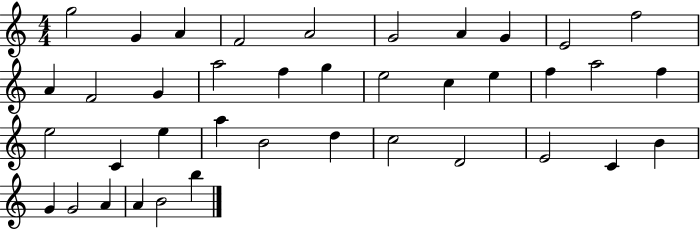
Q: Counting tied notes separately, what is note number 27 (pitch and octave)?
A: B4